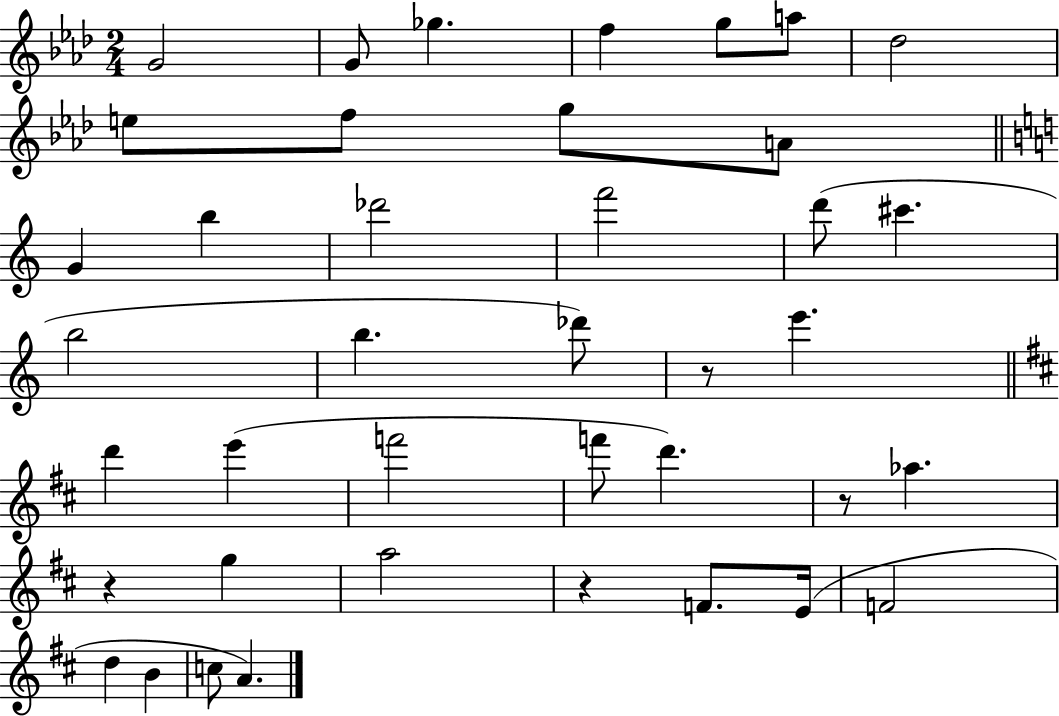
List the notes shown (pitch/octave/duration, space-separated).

G4/h G4/e Gb5/q. F5/q G5/e A5/e Db5/h E5/e F5/e G5/e A4/e G4/q B5/q Db6/h F6/h D6/e C#6/q. B5/h B5/q. Db6/e R/e E6/q. D6/q E6/q F6/h F6/e D6/q. R/e Ab5/q. R/q G5/q A5/h R/q F4/e. E4/s F4/h D5/q B4/q C5/e A4/q.